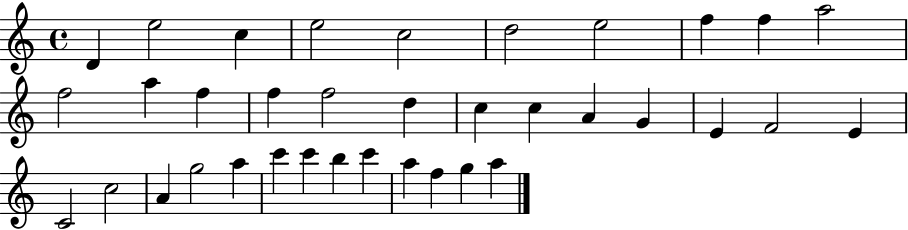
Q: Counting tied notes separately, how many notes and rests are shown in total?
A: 36